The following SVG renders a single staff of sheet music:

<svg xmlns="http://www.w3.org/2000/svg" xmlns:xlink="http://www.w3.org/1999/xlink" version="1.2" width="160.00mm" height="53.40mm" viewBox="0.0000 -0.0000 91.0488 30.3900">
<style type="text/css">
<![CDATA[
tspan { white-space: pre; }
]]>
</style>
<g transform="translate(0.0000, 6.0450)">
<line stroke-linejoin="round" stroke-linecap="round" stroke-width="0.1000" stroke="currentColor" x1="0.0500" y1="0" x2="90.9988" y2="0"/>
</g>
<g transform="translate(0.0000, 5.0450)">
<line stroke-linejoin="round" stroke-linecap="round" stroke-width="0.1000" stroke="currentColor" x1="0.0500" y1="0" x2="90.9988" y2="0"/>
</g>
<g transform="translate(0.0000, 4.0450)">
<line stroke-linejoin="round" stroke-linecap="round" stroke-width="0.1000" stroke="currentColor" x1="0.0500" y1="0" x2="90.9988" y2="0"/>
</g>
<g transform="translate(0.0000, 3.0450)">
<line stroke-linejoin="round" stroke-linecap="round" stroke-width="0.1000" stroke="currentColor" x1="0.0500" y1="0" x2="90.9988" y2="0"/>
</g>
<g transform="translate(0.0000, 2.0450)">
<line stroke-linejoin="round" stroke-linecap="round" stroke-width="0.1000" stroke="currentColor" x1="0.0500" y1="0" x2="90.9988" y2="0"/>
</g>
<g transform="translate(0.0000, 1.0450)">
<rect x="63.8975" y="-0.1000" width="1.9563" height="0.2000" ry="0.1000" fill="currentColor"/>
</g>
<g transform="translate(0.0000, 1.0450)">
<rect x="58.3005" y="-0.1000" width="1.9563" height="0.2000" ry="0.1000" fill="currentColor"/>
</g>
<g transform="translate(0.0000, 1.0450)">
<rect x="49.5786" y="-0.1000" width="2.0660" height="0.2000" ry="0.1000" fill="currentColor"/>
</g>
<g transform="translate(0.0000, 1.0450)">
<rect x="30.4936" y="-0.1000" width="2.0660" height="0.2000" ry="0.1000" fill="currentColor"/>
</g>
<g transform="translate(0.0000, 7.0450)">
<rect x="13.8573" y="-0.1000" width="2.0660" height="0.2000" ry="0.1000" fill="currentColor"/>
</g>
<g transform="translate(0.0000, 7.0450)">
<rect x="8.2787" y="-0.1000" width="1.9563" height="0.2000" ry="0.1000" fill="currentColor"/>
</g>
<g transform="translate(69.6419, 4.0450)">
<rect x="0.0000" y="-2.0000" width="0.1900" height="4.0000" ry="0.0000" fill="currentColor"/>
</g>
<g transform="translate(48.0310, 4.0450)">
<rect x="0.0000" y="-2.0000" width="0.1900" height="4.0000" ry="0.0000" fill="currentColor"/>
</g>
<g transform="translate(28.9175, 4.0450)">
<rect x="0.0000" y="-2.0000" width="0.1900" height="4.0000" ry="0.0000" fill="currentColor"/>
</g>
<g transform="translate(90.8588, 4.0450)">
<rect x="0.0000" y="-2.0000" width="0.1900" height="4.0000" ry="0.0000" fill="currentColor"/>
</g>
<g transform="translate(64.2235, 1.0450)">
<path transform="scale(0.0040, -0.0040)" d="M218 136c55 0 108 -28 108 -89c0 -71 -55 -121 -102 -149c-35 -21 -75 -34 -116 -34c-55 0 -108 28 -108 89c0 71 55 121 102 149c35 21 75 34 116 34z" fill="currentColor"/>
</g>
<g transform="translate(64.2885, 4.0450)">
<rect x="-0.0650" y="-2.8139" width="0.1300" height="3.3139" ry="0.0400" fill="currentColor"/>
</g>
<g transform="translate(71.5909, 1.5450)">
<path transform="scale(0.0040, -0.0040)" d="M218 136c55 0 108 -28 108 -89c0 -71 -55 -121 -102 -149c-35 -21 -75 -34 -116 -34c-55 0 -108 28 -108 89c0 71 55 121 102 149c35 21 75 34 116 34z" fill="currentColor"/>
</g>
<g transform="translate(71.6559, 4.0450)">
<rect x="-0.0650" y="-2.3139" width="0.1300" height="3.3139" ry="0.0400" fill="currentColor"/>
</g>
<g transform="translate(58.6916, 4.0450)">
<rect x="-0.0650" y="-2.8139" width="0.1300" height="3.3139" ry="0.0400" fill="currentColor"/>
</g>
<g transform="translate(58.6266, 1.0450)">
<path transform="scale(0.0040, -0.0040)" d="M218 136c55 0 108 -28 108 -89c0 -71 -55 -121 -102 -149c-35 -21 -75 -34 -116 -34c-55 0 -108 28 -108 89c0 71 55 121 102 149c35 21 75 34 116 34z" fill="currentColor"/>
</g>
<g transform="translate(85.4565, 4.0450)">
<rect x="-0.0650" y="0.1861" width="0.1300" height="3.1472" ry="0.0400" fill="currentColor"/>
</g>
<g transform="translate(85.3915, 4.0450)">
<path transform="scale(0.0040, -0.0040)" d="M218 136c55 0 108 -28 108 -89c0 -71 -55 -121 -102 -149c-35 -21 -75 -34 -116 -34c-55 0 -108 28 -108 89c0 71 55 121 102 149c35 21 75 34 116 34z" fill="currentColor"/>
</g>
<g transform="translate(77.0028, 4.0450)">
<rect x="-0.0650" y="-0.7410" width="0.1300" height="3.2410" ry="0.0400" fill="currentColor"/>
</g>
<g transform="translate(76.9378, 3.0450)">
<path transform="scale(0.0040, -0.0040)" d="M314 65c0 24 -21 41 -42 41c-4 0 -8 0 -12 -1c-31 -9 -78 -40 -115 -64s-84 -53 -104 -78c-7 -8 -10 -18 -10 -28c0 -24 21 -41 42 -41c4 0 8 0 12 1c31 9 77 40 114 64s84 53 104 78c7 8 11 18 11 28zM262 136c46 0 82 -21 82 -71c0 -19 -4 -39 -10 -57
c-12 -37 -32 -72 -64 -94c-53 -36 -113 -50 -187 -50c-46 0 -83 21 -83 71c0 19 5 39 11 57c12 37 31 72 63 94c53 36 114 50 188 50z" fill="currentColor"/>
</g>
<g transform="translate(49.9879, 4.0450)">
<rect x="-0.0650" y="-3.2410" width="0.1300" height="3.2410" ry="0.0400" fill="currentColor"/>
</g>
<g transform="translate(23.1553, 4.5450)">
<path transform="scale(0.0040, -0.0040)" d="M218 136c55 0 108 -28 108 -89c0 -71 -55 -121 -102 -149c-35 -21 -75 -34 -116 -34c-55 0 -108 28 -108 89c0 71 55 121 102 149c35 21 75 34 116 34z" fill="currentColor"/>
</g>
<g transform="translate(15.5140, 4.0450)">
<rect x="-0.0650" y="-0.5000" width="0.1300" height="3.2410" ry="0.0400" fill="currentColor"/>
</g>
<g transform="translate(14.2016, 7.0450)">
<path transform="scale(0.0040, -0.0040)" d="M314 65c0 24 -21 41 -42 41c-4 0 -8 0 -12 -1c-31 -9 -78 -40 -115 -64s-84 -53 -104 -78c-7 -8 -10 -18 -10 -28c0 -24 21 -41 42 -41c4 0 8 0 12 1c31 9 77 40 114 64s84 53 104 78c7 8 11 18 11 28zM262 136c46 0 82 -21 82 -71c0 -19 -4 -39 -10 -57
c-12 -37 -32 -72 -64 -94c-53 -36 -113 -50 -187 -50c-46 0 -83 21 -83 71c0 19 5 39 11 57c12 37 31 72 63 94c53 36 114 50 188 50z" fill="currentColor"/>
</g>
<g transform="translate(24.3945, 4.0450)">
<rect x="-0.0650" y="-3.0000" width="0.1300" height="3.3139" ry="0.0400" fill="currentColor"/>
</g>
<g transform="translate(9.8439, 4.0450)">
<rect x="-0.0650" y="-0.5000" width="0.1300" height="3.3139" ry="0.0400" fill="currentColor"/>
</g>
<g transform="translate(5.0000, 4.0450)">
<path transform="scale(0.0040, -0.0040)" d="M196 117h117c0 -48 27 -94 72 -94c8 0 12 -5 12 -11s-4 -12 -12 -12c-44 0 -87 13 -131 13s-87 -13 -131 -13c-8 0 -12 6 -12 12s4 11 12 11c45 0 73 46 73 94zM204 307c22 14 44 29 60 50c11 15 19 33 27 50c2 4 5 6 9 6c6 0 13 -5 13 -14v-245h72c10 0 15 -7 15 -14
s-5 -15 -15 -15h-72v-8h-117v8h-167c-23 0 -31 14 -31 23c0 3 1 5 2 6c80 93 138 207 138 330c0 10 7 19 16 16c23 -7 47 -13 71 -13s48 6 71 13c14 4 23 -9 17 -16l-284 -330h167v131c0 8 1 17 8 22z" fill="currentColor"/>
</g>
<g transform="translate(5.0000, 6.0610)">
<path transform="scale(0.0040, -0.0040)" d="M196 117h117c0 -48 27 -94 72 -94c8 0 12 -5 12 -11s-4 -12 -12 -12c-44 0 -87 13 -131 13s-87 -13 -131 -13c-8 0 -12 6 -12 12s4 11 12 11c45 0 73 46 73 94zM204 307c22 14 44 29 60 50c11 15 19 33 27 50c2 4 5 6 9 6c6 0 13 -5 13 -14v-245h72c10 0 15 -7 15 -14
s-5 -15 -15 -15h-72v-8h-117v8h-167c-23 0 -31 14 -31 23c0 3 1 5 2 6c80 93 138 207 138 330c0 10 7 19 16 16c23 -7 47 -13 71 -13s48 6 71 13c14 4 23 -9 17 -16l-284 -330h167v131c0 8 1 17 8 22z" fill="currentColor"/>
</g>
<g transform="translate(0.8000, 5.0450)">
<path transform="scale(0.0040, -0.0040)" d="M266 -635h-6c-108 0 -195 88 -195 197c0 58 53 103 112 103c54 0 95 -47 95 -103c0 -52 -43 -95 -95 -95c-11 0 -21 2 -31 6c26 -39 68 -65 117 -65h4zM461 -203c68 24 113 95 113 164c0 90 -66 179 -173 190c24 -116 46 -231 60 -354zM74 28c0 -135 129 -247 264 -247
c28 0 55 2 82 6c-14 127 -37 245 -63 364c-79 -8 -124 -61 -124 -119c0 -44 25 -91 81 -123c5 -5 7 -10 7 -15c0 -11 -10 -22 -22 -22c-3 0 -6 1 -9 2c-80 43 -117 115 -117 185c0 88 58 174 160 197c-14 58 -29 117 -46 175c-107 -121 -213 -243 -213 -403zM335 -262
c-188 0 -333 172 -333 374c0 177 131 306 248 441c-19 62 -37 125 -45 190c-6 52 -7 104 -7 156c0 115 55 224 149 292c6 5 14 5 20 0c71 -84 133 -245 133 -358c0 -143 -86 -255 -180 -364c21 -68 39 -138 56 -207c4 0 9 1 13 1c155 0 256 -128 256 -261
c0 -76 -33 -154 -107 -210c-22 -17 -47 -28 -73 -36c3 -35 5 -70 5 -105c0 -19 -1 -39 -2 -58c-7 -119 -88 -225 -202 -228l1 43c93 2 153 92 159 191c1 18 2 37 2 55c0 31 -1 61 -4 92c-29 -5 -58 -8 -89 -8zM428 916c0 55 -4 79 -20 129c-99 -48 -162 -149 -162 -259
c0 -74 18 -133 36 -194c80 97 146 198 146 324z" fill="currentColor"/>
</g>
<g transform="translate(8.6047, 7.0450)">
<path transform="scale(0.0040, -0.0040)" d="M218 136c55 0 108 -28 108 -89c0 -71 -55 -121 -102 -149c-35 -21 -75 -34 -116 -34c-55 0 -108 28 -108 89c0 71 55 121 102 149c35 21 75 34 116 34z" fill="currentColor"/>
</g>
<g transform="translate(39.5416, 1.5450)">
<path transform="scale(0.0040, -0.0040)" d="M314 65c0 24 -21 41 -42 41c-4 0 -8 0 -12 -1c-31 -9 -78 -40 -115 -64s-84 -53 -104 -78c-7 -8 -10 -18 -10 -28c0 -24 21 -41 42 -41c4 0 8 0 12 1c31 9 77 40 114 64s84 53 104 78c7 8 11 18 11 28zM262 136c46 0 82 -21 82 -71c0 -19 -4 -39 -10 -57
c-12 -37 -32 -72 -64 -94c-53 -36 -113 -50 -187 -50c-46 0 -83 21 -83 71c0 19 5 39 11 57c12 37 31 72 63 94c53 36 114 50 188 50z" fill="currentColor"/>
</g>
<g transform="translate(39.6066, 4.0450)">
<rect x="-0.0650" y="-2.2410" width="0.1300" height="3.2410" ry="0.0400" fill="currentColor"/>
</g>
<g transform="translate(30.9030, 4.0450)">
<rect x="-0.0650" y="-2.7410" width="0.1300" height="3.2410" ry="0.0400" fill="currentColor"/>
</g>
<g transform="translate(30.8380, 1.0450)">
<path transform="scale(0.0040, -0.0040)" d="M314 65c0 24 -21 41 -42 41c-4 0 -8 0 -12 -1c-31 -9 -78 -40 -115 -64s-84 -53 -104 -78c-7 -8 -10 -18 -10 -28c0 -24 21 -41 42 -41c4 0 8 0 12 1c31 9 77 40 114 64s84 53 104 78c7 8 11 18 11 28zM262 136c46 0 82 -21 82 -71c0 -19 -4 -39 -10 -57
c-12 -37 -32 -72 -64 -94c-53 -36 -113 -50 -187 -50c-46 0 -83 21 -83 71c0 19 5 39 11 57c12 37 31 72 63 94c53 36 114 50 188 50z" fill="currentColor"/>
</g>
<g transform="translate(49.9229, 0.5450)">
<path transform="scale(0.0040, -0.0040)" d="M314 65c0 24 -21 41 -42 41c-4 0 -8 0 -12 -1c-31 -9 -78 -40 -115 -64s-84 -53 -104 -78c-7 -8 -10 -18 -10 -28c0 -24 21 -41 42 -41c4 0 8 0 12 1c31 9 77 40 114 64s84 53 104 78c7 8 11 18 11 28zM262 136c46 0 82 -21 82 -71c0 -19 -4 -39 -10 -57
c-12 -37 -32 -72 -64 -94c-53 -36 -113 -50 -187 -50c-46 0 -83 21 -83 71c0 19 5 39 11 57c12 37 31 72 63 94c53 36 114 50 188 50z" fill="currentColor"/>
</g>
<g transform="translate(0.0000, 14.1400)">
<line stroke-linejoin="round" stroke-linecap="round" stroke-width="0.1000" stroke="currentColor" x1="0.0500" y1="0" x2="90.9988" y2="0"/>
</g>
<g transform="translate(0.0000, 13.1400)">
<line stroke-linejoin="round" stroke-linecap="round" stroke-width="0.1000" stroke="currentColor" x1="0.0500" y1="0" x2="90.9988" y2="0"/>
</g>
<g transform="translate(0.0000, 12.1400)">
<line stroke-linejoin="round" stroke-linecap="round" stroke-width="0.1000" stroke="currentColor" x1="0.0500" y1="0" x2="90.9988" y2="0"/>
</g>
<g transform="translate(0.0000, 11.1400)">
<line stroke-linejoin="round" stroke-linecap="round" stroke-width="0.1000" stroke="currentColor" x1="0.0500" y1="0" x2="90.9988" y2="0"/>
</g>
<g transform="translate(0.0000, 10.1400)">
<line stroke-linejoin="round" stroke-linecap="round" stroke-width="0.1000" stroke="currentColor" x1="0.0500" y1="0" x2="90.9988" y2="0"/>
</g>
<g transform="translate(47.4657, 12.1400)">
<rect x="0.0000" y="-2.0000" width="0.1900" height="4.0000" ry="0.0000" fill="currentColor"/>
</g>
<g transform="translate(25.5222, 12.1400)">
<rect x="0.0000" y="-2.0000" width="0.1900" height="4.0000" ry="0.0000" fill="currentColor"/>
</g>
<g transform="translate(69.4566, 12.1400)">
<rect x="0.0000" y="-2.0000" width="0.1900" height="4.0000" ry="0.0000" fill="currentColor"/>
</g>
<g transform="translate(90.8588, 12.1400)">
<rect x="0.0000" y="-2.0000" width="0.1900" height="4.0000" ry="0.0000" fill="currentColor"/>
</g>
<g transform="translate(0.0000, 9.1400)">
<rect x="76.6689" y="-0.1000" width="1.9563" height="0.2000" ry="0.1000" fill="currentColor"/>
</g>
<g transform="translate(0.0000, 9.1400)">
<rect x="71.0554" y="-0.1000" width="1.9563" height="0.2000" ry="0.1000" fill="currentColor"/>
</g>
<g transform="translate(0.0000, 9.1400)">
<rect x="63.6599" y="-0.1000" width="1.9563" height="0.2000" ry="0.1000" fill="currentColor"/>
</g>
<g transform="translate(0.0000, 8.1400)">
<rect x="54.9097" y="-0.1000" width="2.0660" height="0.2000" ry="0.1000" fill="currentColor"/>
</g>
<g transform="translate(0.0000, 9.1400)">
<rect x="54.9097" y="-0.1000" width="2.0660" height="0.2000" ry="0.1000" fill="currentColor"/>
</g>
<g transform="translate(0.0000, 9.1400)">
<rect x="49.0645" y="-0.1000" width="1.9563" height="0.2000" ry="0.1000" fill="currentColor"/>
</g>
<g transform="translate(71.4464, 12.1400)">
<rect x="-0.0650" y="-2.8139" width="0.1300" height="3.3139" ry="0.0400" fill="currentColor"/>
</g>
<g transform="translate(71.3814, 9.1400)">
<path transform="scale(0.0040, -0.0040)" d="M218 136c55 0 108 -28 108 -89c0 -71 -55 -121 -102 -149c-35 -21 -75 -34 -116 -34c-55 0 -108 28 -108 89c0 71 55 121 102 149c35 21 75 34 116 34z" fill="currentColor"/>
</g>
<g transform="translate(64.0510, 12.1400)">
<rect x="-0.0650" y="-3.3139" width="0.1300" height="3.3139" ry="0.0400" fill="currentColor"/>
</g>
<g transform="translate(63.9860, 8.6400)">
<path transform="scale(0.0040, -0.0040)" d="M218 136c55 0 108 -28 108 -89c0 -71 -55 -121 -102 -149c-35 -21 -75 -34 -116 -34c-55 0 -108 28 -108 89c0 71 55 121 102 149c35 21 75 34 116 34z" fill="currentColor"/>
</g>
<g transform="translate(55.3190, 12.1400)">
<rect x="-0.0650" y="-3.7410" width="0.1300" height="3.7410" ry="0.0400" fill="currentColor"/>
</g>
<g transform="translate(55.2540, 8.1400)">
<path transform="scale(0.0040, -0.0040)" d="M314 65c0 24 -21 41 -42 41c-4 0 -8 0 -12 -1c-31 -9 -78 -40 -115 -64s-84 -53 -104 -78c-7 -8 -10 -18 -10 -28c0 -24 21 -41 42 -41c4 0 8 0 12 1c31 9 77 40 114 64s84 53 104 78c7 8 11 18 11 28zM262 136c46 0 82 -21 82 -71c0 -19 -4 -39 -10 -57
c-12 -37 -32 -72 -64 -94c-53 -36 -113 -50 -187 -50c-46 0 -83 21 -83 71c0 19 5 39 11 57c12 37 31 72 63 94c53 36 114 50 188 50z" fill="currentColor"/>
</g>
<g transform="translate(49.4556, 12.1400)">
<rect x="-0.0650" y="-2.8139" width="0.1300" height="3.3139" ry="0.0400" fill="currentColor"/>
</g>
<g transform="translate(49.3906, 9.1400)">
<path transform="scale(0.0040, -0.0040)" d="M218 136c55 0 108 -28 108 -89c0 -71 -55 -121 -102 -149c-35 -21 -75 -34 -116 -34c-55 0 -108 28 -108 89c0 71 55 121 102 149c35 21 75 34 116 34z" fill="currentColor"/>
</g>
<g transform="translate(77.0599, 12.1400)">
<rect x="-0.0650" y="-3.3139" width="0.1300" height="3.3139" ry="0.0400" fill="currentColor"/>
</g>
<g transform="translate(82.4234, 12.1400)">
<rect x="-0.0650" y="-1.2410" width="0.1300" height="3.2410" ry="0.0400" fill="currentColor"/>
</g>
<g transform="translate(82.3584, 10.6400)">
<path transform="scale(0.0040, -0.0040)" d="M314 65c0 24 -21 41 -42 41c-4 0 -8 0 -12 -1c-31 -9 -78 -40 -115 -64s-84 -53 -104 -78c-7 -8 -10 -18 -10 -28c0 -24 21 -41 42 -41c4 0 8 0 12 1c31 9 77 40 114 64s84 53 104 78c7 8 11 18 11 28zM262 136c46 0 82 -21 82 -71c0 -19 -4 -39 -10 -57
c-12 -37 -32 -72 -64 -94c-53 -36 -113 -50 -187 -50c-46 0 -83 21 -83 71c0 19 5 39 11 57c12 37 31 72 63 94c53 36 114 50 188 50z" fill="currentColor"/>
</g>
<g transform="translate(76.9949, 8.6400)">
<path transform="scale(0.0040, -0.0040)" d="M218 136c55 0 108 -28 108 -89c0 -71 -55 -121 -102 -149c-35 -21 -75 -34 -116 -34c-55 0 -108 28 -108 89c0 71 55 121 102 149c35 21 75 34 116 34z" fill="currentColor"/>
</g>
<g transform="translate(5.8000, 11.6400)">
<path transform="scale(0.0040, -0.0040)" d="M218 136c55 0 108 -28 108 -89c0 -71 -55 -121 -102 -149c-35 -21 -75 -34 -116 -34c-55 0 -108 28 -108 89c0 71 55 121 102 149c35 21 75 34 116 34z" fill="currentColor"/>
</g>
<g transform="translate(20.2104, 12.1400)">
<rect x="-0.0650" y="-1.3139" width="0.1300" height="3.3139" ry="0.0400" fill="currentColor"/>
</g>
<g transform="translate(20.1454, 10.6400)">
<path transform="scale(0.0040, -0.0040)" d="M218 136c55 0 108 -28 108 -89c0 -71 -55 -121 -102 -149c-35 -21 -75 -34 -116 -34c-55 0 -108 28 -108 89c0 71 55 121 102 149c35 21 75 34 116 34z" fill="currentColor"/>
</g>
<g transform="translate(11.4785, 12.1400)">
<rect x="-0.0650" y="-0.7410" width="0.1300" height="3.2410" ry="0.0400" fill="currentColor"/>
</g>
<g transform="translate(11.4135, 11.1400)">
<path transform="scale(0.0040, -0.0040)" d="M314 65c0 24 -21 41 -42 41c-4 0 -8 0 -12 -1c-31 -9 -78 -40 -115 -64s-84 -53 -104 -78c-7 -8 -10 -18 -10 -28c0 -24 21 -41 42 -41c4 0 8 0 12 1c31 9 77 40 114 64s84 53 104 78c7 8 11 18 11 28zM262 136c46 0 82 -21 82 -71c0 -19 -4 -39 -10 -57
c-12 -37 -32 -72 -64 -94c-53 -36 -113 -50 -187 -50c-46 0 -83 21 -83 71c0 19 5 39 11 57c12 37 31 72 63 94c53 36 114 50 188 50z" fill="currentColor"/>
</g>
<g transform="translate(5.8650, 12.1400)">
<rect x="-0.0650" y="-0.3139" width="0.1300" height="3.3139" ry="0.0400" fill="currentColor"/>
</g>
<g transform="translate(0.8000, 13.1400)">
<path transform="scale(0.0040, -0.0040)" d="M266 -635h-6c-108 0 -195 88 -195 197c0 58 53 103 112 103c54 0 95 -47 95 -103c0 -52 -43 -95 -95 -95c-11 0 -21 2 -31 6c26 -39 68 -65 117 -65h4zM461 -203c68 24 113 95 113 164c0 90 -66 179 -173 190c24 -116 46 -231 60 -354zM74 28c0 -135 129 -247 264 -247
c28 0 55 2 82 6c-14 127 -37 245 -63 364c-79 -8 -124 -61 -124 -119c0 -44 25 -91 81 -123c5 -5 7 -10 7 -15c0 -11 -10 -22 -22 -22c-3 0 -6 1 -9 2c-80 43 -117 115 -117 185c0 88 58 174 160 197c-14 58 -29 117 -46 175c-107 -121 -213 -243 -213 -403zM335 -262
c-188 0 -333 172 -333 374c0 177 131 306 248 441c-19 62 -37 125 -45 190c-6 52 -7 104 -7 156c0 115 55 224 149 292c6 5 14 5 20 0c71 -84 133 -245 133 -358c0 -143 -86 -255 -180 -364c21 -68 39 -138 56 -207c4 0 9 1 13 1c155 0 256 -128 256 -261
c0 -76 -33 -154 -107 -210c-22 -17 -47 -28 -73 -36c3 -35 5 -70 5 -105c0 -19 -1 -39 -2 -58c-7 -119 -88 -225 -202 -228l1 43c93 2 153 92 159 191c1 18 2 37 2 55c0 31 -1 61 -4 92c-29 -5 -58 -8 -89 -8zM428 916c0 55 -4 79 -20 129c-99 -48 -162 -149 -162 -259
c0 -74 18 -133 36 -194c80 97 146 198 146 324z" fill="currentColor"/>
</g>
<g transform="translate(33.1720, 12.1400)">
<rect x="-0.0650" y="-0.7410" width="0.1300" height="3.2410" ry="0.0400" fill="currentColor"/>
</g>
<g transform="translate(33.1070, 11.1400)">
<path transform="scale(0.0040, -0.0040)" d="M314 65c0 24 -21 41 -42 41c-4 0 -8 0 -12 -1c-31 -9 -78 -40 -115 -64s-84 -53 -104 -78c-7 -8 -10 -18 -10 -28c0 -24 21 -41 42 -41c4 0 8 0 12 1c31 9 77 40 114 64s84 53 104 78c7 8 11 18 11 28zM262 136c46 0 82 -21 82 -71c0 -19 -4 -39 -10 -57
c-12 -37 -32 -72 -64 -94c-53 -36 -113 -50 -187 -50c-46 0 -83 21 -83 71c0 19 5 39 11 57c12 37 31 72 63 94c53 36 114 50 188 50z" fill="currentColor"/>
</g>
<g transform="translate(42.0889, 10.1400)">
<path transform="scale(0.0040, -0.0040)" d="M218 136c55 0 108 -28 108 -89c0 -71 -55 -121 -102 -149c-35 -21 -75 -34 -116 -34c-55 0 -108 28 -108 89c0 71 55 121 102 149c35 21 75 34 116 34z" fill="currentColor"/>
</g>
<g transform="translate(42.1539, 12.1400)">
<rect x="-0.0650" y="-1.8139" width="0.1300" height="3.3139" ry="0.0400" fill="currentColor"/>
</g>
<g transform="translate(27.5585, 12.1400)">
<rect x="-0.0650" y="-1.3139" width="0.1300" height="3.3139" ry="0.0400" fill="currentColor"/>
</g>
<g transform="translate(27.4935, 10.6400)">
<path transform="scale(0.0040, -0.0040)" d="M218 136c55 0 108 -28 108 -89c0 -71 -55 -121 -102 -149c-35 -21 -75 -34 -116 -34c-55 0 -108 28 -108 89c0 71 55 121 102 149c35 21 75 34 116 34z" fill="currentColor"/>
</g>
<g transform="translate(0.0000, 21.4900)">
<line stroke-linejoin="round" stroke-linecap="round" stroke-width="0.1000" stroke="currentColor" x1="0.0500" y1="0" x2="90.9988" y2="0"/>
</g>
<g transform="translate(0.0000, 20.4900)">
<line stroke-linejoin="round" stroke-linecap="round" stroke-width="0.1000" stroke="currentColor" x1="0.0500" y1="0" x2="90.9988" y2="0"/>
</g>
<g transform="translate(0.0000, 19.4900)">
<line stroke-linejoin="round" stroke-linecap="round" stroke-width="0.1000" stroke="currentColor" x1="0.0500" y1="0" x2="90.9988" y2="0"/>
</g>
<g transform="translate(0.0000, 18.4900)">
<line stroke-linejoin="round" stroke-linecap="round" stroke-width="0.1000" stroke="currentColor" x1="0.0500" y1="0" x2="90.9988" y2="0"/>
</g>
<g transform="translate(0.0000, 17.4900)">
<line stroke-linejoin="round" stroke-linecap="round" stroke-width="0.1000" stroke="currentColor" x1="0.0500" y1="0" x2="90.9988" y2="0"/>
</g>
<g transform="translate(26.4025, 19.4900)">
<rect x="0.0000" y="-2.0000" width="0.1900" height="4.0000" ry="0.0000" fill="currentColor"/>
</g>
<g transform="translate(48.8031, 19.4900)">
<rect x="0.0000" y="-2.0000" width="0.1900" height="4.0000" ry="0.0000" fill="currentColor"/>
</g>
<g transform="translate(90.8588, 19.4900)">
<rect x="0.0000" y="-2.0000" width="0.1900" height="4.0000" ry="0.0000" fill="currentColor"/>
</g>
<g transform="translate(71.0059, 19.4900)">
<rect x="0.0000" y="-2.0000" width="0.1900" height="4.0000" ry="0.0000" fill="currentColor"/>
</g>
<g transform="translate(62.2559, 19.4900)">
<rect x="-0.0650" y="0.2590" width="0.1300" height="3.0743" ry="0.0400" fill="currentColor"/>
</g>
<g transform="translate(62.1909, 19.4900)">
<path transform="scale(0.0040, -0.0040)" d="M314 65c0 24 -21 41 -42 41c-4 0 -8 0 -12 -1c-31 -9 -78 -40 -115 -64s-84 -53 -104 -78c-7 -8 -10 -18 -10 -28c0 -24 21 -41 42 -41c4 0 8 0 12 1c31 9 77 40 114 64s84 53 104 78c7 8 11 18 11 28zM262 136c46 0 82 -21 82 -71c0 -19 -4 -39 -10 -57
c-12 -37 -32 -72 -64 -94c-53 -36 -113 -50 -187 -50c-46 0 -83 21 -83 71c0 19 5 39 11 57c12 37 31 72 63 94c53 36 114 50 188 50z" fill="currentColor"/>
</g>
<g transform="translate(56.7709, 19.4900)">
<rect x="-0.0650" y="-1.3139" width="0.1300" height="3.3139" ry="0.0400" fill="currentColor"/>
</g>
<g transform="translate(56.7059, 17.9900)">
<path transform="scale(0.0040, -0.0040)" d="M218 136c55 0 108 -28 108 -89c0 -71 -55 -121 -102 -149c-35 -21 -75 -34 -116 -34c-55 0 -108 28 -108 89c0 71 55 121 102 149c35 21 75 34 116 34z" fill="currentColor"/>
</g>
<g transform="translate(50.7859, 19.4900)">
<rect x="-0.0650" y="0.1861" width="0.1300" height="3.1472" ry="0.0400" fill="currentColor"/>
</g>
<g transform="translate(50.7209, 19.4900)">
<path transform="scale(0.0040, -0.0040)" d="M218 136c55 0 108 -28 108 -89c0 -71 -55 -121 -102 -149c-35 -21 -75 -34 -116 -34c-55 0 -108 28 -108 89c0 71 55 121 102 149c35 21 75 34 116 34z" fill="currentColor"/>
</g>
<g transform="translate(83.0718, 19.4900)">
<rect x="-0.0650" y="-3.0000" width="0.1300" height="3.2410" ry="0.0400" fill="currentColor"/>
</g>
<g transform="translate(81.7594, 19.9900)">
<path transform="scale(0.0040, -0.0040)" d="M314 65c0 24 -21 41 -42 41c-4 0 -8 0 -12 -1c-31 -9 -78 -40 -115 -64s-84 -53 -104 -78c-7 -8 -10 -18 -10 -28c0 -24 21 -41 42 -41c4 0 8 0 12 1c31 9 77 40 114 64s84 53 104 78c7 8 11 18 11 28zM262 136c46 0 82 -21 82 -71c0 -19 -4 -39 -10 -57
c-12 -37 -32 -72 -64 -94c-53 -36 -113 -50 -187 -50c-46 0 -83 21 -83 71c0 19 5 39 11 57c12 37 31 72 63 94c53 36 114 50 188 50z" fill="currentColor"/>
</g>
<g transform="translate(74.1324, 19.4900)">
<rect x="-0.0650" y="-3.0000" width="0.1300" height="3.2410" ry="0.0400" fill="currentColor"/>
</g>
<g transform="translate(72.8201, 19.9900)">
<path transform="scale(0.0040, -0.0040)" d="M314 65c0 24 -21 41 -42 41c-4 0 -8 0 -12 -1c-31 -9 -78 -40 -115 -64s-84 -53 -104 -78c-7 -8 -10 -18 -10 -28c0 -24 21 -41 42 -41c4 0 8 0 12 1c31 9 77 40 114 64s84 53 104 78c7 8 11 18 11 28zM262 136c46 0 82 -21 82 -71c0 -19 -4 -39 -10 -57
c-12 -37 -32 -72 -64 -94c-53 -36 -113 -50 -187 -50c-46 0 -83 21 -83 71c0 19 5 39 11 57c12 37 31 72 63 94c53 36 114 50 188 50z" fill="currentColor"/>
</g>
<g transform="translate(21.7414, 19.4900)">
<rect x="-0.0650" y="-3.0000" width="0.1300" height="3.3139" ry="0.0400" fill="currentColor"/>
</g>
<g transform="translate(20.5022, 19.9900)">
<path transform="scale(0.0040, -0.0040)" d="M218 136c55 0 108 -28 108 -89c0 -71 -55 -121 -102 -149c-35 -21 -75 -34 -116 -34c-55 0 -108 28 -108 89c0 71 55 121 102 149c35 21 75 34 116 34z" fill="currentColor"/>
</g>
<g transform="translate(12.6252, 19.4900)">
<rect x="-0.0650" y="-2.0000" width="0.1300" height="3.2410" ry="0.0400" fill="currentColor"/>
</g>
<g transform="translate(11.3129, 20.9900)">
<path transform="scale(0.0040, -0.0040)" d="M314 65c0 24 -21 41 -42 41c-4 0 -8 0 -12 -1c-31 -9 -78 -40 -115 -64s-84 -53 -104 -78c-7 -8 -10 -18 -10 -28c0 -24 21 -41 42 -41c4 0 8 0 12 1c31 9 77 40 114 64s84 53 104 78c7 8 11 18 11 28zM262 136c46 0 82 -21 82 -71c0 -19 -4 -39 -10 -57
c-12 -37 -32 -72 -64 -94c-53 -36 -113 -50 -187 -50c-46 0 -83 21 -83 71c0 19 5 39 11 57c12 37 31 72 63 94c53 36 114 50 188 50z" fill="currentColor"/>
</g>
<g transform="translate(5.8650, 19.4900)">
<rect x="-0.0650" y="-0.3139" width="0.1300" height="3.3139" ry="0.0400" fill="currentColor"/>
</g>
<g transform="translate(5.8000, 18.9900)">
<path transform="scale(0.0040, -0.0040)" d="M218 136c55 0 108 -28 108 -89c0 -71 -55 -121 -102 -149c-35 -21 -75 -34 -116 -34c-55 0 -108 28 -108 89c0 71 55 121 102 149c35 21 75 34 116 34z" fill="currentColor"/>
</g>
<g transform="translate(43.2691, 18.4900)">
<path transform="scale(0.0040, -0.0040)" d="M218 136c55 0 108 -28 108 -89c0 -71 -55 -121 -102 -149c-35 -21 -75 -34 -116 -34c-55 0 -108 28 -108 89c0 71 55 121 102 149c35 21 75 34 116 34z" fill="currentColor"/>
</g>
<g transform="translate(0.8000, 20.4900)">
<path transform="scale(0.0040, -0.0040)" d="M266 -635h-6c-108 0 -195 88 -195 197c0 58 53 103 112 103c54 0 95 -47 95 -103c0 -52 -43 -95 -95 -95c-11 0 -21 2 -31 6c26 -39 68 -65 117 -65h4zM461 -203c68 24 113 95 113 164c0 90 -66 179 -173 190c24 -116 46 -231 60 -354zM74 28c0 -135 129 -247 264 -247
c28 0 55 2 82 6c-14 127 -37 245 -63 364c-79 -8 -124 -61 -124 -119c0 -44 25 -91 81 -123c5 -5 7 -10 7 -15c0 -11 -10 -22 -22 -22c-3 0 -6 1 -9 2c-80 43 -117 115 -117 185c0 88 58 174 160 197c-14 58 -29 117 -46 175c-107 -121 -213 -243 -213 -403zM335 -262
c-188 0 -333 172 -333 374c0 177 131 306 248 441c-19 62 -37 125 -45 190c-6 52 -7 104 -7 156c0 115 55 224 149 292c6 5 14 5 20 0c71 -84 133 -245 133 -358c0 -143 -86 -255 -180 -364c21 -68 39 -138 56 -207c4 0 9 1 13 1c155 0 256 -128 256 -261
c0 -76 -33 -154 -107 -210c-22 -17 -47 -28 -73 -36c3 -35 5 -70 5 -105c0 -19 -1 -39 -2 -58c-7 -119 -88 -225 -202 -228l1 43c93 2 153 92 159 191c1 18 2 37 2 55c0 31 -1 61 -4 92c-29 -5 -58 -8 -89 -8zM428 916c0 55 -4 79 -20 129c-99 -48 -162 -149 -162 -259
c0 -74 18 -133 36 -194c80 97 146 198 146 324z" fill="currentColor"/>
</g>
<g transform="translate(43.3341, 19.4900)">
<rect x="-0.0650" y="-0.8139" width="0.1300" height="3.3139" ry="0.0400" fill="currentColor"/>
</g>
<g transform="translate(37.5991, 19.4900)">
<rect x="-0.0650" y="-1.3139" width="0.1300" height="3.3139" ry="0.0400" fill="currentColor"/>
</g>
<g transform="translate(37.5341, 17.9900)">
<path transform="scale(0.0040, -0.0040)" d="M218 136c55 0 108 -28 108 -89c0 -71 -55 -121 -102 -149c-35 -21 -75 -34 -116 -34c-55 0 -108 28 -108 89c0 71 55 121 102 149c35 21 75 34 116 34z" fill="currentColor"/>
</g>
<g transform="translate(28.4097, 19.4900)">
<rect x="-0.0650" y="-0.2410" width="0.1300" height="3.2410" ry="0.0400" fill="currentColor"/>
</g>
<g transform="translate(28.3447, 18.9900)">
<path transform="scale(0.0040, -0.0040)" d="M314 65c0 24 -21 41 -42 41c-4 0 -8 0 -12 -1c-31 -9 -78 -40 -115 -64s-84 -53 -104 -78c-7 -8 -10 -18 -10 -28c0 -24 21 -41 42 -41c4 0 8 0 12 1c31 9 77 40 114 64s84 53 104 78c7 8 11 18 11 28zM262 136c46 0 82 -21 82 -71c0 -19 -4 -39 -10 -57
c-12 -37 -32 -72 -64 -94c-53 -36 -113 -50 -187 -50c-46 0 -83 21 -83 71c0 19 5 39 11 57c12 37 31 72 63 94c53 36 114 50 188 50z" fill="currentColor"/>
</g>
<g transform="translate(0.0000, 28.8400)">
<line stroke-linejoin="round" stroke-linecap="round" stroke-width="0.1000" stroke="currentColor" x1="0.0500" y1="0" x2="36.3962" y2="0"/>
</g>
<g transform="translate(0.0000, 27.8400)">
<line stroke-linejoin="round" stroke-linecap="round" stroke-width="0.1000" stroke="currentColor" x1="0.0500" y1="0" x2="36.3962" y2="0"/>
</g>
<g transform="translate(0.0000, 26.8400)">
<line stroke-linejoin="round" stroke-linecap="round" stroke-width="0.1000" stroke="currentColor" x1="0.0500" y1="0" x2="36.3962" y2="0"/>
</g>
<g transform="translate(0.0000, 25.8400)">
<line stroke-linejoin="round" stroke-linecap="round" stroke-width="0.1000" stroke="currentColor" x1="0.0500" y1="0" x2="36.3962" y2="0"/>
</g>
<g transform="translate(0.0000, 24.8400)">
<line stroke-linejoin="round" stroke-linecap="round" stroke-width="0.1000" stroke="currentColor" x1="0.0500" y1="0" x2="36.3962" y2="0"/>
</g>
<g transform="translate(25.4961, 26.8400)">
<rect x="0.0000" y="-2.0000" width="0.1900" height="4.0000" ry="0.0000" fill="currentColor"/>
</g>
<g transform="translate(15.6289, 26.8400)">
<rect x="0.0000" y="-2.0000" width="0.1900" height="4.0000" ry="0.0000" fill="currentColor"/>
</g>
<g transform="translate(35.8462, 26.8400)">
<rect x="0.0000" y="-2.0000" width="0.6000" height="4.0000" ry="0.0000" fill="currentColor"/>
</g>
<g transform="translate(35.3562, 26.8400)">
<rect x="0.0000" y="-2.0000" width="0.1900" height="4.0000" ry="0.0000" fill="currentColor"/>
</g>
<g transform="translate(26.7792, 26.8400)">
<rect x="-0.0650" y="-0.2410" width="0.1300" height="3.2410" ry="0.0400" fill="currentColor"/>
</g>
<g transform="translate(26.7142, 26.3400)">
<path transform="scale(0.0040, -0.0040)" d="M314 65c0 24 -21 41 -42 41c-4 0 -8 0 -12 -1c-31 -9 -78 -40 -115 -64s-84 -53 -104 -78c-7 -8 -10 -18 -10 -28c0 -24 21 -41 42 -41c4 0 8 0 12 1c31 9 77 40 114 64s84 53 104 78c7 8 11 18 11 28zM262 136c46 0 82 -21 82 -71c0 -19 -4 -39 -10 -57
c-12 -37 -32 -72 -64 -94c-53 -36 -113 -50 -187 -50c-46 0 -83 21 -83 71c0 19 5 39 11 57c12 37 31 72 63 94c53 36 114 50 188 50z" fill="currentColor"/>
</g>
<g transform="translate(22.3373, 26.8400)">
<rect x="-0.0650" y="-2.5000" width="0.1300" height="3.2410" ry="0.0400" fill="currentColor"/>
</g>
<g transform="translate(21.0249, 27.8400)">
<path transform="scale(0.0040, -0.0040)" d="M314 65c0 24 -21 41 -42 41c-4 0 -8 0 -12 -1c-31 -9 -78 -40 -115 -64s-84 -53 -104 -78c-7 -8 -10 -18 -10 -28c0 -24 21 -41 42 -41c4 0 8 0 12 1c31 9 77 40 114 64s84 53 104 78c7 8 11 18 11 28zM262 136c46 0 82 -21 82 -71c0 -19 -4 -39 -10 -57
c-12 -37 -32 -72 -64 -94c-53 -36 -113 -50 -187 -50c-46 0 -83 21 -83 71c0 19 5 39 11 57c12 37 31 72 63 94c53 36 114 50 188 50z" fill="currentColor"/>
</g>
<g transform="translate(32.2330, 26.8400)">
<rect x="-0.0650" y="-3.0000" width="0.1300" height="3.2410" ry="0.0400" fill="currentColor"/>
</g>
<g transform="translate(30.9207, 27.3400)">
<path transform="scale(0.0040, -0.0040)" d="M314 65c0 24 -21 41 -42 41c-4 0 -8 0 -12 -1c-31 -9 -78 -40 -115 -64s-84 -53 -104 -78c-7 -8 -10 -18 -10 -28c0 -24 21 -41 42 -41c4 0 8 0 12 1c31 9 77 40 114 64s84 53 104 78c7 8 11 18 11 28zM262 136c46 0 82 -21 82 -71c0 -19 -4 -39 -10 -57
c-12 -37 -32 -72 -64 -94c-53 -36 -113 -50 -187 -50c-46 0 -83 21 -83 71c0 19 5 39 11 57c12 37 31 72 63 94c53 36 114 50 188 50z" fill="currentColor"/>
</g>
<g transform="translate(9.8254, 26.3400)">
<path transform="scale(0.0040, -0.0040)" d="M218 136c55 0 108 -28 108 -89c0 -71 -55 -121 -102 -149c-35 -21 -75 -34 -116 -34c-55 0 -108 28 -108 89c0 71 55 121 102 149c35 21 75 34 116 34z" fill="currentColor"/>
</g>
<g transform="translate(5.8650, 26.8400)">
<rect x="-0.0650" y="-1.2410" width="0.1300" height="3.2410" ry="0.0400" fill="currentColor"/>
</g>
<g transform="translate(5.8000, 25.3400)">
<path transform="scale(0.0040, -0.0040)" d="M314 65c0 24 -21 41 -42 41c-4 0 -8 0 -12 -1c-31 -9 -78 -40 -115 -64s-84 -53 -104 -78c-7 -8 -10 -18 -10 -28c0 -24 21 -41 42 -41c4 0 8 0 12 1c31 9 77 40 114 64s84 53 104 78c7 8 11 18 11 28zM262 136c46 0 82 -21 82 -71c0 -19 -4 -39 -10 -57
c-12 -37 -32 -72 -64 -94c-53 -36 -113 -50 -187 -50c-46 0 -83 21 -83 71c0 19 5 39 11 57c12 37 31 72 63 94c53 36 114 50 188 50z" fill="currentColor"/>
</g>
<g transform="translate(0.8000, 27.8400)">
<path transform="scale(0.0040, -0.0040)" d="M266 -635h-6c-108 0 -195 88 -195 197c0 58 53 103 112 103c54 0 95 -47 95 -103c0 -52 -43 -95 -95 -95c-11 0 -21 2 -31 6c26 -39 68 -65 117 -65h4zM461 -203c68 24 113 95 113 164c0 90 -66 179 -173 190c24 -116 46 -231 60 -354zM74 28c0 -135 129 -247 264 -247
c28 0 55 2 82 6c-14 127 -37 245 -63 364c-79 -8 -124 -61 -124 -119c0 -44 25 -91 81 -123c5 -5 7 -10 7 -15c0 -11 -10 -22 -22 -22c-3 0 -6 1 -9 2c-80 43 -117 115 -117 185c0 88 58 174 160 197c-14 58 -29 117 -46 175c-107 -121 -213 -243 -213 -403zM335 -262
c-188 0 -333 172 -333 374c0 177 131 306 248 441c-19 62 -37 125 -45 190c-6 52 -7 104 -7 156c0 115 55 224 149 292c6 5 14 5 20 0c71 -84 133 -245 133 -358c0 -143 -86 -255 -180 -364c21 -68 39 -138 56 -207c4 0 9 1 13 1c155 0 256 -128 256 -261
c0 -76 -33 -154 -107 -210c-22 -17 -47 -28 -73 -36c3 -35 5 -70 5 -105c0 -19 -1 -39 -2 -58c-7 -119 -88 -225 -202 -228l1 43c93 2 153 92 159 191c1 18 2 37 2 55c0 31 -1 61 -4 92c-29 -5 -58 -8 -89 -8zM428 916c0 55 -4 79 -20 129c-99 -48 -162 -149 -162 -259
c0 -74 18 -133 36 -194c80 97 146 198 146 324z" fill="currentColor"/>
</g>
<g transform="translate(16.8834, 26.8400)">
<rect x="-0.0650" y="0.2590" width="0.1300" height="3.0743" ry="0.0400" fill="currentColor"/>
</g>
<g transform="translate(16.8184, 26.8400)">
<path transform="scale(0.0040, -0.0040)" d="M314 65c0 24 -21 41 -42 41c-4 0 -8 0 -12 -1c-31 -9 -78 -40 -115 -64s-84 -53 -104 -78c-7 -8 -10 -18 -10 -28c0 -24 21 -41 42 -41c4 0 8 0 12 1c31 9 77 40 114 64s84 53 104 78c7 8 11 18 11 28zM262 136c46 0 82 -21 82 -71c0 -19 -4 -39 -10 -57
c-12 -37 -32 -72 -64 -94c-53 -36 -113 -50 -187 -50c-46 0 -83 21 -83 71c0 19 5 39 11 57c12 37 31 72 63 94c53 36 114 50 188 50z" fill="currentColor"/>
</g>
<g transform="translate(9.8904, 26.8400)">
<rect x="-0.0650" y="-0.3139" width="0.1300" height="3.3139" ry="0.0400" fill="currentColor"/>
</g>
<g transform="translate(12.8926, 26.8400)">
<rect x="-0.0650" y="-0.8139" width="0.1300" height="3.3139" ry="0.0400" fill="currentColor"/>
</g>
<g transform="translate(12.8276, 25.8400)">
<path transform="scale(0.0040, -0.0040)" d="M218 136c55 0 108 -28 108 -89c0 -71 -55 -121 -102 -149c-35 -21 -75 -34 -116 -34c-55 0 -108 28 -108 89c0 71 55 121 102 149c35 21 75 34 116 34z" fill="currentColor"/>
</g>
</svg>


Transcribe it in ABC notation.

X:1
T:
M:4/4
L:1/8
K:C
C2 C4 A2 | a4 g4 | b4 a2 a2 | g2 d4 B2 |
c2 d4 e2 | e2 d4 f2 | a2 c'4 b2 | a2 b2 e4 |
c2 F4 A2 | c4 e2 d2 | B2 e2 B4 | A4 A4 |
e4 c2 d2 | B4 G4 | c4 A4 |]